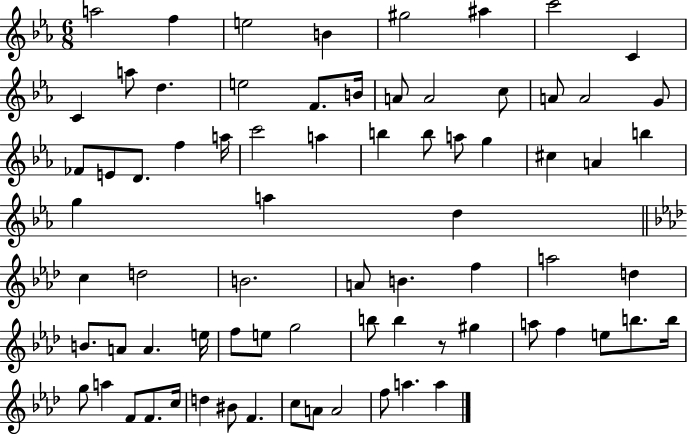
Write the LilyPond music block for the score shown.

{
  \clef treble
  \numericTimeSignature
  \time 6/8
  \key ees \major
  a''2 f''4 | e''2 b'4 | gis''2 ais''4 | c'''2 c'4 | \break c'4 a''8 d''4. | e''2 f'8. b'16 | a'8 a'2 c''8 | a'8 a'2 g'8 | \break fes'8 e'8 d'8. f''4 a''16 | c'''2 a''4 | b''4 b''8 a''8 g''4 | cis''4 a'4 b''4 | \break g''4 a''4 d''4 | \bar "||" \break \key aes \major c''4 d''2 | b'2. | a'8 b'4. f''4 | a''2 d''4 | \break b'8. a'8 a'4. e''16 | f''8 e''8 g''2 | b''8 b''4 r8 gis''4 | a''8 f''4 e''8 b''8. b''16 | \break g''8 a''4 f'8 f'8. c''16 | d''4 bis'8 f'4. | c''8 a'8 a'2 | f''8 a''4. a''4 | \break \bar "|."
}